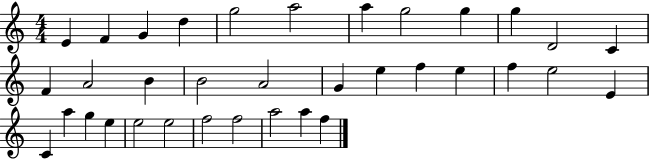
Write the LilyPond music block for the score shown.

{
  \clef treble
  \numericTimeSignature
  \time 4/4
  \key c \major
  e'4 f'4 g'4 d''4 | g''2 a''2 | a''4 g''2 g''4 | g''4 d'2 c'4 | \break f'4 a'2 b'4 | b'2 a'2 | g'4 e''4 f''4 e''4 | f''4 e''2 e'4 | \break c'4 a''4 g''4 e''4 | e''2 e''2 | f''2 f''2 | a''2 a''4 f''4 | \break \bar "|."
}